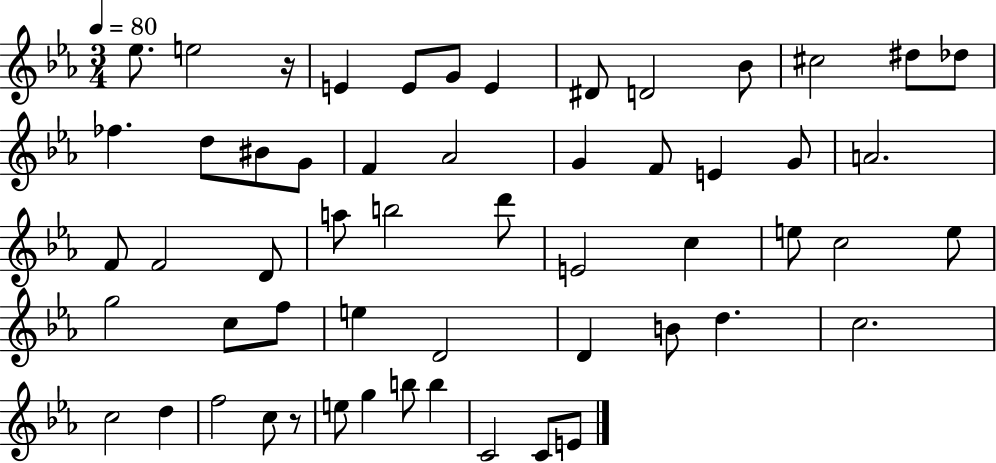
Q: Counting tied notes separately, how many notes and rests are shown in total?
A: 56